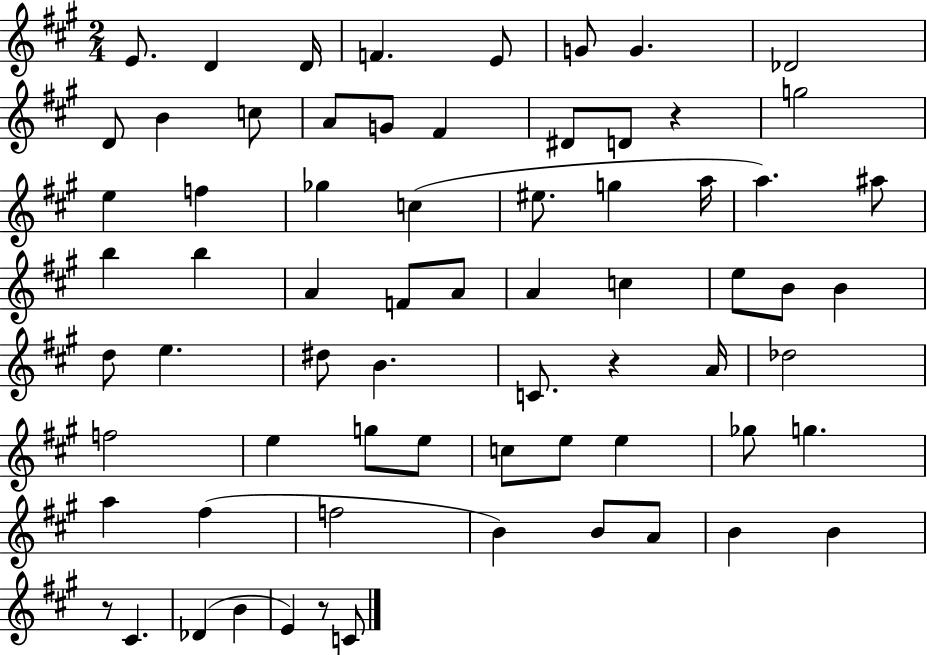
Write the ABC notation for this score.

X:1
T:
M:2/4
L:1/8
K:A
E3/2 D2 D/2 | =F3 E | =G =G3 | _D4 |
D B2 =c | A =G F2 | ^D =D z2 | =g4 |
e2 =f2 | _g2 (=c2 | ^e3/2 =g2 a/2 | a3) ^a |
b2 b2 | A2 =F A | A2 =c2 | e B B2 |
d e3 | ^d B3 | =C3/2 z2 A/2 | _d4 |
=f4 | e2 =g e | =c e e2 | _g =g3 |
a2 (f2 | =f4 | B2) B A | B2 B2 |
z C3 | (_D2 B2 | E2) z =C |]